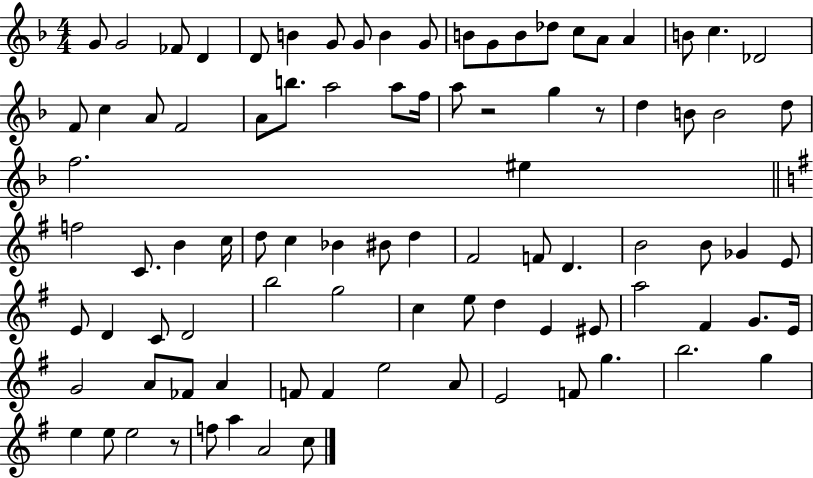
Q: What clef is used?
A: treble